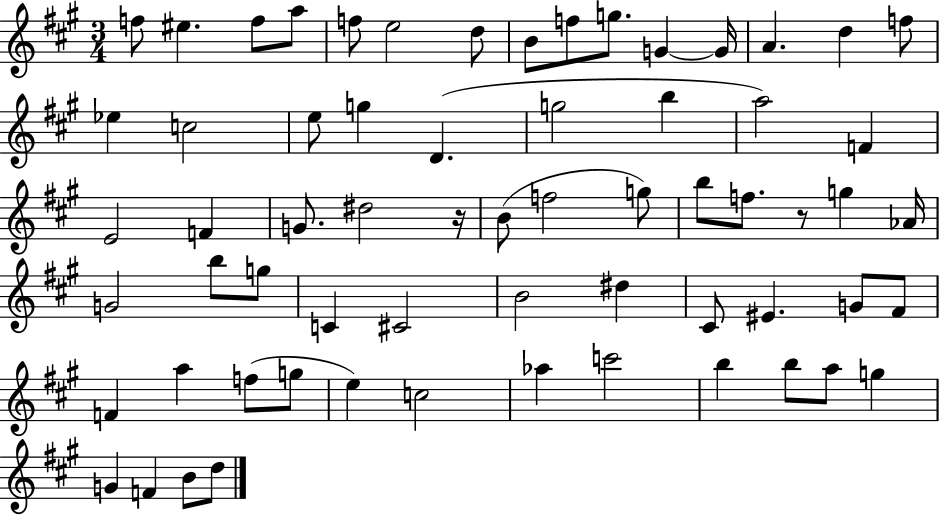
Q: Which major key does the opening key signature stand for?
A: A major